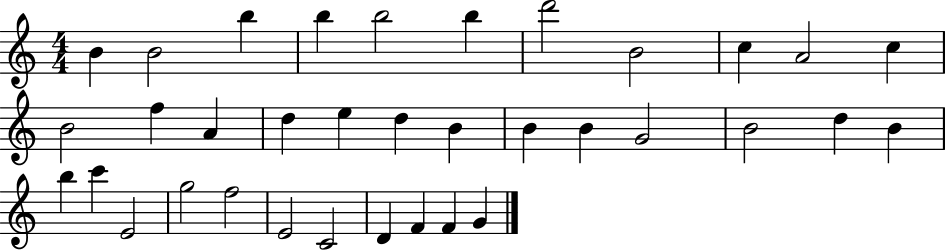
B4/q B4/h B5/q B5/q B5/h B5/q D6/h B4/h C5/q A4/h C5/q B4/h F5/q A4/q D5/q E5/q D5/q B4/q B4/q B4/q G4/h B4/h D5/q B4/q B5/q C6/q E4/h G5/h F5/h E4/h C4/h D4/q F4/q F4/q G4/q